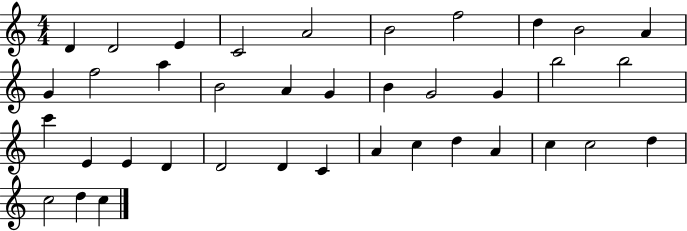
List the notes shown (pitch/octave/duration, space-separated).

D4/q D4/h E4/q C4/h A4/h B4/h F5/h D5/q B4/h A4/q G4/q F5/h A5/q B4/h A4/q G4/q B4/q G4/h G4/q B5/h B5/h C6/q E4/q E4/q D4/q D4/h D4/q C4/q A4/q C5/q D5/q A4/q C5/q C5/h D5/q C5/h D5/q C5/q